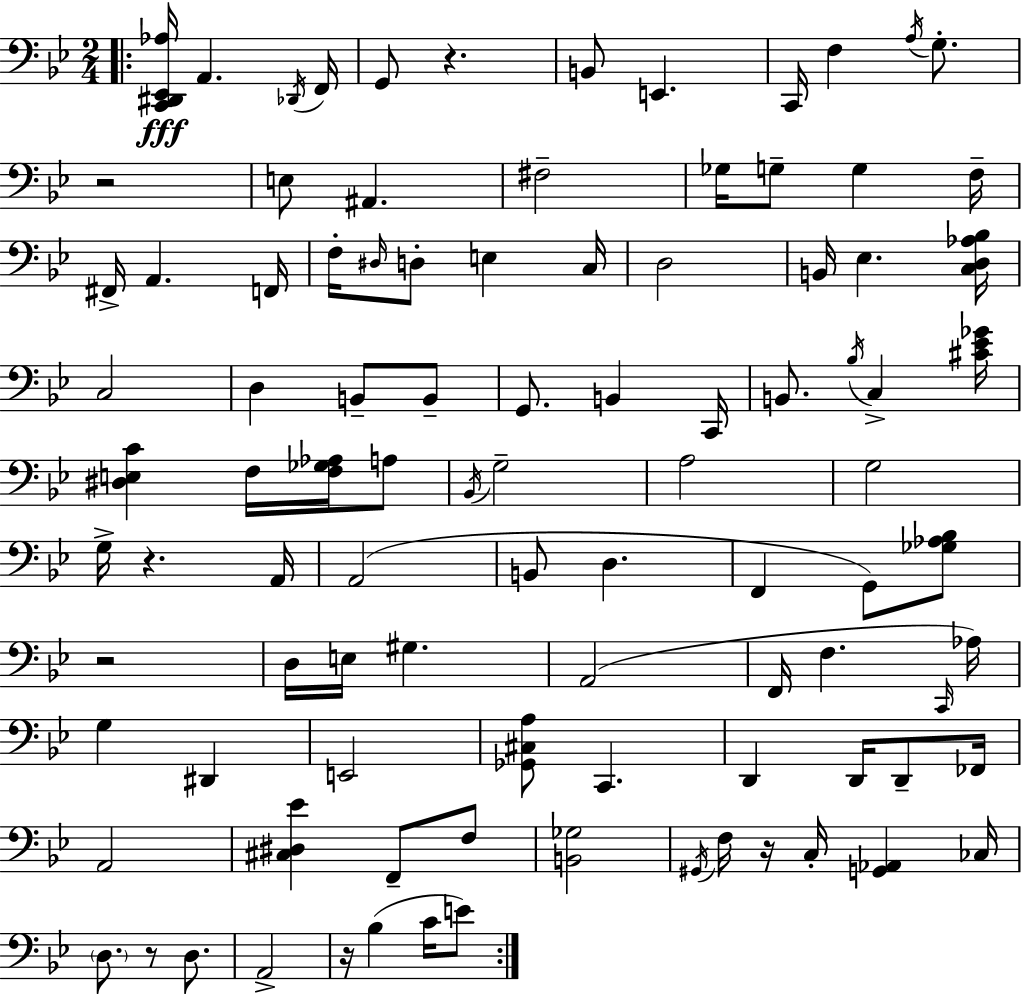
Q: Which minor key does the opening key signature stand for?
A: G minor